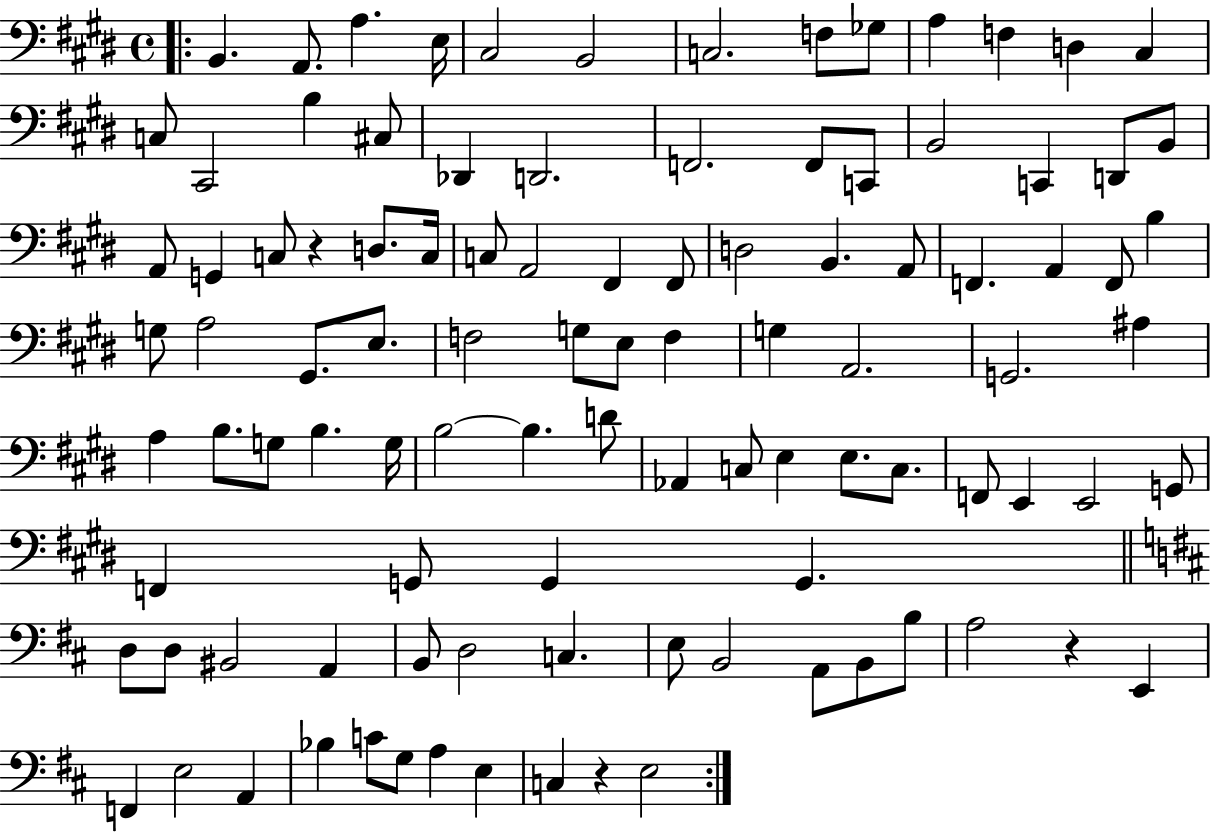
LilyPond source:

{
  \clef bass
  \time 4/4
  \defaultTimeSignature
  \key e \major
  \repeat volta 2 { \bar ".|:" b,4. a,8. a4. e16 | cis2 b,2 | c2. f8 ges8 | a4 f4 d4 cis4 | \break c8 cis,2 b4 cis8 | des,4 d,2. | f,2. f,8 c,8 | b,2 c,4 d,8 b,8 | \break a,8 g,4 c8 r4 d8. c16 | c8 a,2 fis,4 fis,8 | d2 b,4. a,8 | f,4. a,4 f,8 b4 | \break g8 a2 gis,8. e8. | f2 g8 e8 f4 | g4 a,2. | g,2. ais4 | \break a4 b8. g8 b4. g16 | b2~ b4. d'8 | aes,4 c8 e4 e8. c8. | f,8 e,4 e,2 g,8 | \break f,4 g,8 g,4 g,4. | \bar "||" \break \key d \major d8 d8 bis,2 a,4 | b,8 d2 c4. | e8 b,2 a,8 b,8 b8 | a2 r4 e,4 | \break f,4 e2 a,4 | bes4 c'8 g8 a4 e4 | c4 r4 e2 | }
}